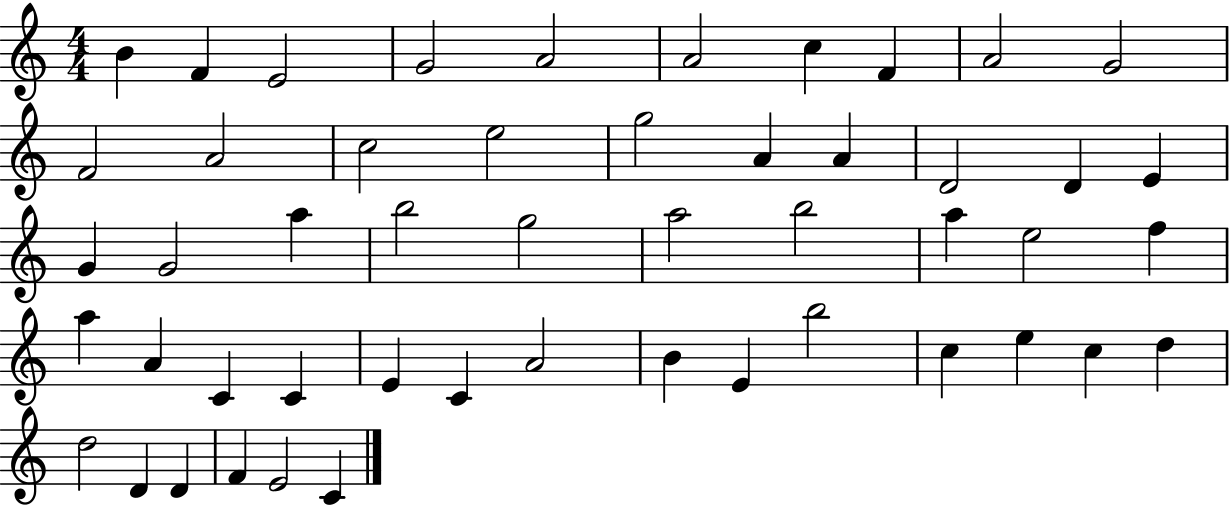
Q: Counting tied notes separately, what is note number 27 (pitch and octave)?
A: B5